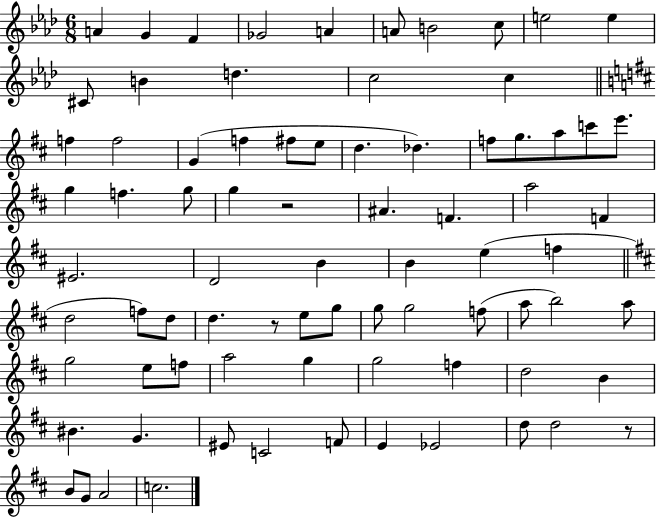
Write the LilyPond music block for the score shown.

{
  \clef treble
  \numericTimeSignature
  \time 6/8
  \key aes \major
  a'4 g'4 f'4 | ges'2 a'4 | a'8 b'2 c''8 | e''2 e''4 | \break cis'8 b'4 d''4. | c''2 c''4 | \bar "||" \break \key b \minor f''4 f''2 | g'4( f''4 fis''8 e''8 | d''4. des''4.) | f''8 g''8. a''8 c'''8 e'''8. | \break g''4 f''4. g''8 | g''4 r2 | ais'4. f'4. | a''2 f'4 | \break eis'2. | d'2 b'4 | b'4 e''4( f''4 | \bar "||" \break \key d \major d''2 f''8) d''8 | d''4. r8 e''8 g''8 | g''8 g''2 f''8( | a''8 b''2) a''8 | \break g''2 e''8 f''8 | a''2 g''4 | g''2 f''4 | d''2 b'4 | \break bis'4. g'4. | eis'8 c'2 f'8 | e'4 ees'2 | d''8 d''2 r8 | \break b'8 g'8 a'2 | c''2. | \bar "|."
}